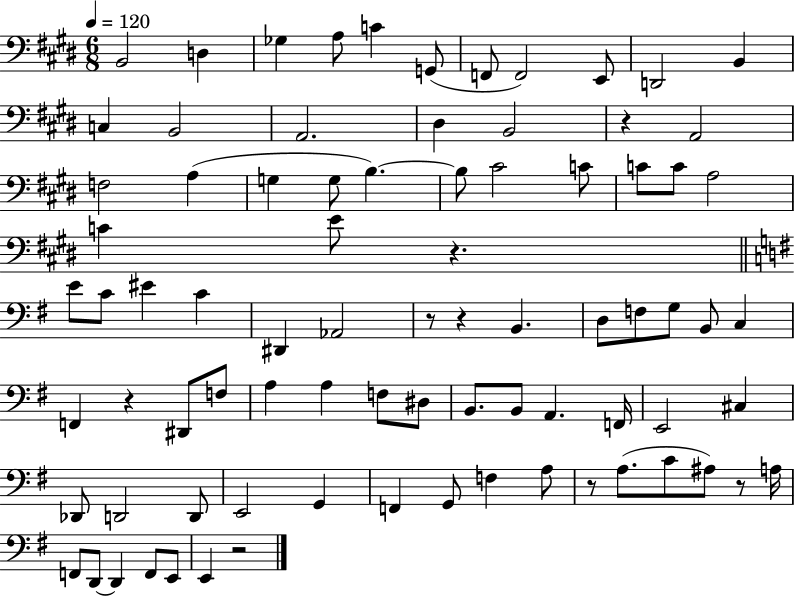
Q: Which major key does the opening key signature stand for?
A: E major